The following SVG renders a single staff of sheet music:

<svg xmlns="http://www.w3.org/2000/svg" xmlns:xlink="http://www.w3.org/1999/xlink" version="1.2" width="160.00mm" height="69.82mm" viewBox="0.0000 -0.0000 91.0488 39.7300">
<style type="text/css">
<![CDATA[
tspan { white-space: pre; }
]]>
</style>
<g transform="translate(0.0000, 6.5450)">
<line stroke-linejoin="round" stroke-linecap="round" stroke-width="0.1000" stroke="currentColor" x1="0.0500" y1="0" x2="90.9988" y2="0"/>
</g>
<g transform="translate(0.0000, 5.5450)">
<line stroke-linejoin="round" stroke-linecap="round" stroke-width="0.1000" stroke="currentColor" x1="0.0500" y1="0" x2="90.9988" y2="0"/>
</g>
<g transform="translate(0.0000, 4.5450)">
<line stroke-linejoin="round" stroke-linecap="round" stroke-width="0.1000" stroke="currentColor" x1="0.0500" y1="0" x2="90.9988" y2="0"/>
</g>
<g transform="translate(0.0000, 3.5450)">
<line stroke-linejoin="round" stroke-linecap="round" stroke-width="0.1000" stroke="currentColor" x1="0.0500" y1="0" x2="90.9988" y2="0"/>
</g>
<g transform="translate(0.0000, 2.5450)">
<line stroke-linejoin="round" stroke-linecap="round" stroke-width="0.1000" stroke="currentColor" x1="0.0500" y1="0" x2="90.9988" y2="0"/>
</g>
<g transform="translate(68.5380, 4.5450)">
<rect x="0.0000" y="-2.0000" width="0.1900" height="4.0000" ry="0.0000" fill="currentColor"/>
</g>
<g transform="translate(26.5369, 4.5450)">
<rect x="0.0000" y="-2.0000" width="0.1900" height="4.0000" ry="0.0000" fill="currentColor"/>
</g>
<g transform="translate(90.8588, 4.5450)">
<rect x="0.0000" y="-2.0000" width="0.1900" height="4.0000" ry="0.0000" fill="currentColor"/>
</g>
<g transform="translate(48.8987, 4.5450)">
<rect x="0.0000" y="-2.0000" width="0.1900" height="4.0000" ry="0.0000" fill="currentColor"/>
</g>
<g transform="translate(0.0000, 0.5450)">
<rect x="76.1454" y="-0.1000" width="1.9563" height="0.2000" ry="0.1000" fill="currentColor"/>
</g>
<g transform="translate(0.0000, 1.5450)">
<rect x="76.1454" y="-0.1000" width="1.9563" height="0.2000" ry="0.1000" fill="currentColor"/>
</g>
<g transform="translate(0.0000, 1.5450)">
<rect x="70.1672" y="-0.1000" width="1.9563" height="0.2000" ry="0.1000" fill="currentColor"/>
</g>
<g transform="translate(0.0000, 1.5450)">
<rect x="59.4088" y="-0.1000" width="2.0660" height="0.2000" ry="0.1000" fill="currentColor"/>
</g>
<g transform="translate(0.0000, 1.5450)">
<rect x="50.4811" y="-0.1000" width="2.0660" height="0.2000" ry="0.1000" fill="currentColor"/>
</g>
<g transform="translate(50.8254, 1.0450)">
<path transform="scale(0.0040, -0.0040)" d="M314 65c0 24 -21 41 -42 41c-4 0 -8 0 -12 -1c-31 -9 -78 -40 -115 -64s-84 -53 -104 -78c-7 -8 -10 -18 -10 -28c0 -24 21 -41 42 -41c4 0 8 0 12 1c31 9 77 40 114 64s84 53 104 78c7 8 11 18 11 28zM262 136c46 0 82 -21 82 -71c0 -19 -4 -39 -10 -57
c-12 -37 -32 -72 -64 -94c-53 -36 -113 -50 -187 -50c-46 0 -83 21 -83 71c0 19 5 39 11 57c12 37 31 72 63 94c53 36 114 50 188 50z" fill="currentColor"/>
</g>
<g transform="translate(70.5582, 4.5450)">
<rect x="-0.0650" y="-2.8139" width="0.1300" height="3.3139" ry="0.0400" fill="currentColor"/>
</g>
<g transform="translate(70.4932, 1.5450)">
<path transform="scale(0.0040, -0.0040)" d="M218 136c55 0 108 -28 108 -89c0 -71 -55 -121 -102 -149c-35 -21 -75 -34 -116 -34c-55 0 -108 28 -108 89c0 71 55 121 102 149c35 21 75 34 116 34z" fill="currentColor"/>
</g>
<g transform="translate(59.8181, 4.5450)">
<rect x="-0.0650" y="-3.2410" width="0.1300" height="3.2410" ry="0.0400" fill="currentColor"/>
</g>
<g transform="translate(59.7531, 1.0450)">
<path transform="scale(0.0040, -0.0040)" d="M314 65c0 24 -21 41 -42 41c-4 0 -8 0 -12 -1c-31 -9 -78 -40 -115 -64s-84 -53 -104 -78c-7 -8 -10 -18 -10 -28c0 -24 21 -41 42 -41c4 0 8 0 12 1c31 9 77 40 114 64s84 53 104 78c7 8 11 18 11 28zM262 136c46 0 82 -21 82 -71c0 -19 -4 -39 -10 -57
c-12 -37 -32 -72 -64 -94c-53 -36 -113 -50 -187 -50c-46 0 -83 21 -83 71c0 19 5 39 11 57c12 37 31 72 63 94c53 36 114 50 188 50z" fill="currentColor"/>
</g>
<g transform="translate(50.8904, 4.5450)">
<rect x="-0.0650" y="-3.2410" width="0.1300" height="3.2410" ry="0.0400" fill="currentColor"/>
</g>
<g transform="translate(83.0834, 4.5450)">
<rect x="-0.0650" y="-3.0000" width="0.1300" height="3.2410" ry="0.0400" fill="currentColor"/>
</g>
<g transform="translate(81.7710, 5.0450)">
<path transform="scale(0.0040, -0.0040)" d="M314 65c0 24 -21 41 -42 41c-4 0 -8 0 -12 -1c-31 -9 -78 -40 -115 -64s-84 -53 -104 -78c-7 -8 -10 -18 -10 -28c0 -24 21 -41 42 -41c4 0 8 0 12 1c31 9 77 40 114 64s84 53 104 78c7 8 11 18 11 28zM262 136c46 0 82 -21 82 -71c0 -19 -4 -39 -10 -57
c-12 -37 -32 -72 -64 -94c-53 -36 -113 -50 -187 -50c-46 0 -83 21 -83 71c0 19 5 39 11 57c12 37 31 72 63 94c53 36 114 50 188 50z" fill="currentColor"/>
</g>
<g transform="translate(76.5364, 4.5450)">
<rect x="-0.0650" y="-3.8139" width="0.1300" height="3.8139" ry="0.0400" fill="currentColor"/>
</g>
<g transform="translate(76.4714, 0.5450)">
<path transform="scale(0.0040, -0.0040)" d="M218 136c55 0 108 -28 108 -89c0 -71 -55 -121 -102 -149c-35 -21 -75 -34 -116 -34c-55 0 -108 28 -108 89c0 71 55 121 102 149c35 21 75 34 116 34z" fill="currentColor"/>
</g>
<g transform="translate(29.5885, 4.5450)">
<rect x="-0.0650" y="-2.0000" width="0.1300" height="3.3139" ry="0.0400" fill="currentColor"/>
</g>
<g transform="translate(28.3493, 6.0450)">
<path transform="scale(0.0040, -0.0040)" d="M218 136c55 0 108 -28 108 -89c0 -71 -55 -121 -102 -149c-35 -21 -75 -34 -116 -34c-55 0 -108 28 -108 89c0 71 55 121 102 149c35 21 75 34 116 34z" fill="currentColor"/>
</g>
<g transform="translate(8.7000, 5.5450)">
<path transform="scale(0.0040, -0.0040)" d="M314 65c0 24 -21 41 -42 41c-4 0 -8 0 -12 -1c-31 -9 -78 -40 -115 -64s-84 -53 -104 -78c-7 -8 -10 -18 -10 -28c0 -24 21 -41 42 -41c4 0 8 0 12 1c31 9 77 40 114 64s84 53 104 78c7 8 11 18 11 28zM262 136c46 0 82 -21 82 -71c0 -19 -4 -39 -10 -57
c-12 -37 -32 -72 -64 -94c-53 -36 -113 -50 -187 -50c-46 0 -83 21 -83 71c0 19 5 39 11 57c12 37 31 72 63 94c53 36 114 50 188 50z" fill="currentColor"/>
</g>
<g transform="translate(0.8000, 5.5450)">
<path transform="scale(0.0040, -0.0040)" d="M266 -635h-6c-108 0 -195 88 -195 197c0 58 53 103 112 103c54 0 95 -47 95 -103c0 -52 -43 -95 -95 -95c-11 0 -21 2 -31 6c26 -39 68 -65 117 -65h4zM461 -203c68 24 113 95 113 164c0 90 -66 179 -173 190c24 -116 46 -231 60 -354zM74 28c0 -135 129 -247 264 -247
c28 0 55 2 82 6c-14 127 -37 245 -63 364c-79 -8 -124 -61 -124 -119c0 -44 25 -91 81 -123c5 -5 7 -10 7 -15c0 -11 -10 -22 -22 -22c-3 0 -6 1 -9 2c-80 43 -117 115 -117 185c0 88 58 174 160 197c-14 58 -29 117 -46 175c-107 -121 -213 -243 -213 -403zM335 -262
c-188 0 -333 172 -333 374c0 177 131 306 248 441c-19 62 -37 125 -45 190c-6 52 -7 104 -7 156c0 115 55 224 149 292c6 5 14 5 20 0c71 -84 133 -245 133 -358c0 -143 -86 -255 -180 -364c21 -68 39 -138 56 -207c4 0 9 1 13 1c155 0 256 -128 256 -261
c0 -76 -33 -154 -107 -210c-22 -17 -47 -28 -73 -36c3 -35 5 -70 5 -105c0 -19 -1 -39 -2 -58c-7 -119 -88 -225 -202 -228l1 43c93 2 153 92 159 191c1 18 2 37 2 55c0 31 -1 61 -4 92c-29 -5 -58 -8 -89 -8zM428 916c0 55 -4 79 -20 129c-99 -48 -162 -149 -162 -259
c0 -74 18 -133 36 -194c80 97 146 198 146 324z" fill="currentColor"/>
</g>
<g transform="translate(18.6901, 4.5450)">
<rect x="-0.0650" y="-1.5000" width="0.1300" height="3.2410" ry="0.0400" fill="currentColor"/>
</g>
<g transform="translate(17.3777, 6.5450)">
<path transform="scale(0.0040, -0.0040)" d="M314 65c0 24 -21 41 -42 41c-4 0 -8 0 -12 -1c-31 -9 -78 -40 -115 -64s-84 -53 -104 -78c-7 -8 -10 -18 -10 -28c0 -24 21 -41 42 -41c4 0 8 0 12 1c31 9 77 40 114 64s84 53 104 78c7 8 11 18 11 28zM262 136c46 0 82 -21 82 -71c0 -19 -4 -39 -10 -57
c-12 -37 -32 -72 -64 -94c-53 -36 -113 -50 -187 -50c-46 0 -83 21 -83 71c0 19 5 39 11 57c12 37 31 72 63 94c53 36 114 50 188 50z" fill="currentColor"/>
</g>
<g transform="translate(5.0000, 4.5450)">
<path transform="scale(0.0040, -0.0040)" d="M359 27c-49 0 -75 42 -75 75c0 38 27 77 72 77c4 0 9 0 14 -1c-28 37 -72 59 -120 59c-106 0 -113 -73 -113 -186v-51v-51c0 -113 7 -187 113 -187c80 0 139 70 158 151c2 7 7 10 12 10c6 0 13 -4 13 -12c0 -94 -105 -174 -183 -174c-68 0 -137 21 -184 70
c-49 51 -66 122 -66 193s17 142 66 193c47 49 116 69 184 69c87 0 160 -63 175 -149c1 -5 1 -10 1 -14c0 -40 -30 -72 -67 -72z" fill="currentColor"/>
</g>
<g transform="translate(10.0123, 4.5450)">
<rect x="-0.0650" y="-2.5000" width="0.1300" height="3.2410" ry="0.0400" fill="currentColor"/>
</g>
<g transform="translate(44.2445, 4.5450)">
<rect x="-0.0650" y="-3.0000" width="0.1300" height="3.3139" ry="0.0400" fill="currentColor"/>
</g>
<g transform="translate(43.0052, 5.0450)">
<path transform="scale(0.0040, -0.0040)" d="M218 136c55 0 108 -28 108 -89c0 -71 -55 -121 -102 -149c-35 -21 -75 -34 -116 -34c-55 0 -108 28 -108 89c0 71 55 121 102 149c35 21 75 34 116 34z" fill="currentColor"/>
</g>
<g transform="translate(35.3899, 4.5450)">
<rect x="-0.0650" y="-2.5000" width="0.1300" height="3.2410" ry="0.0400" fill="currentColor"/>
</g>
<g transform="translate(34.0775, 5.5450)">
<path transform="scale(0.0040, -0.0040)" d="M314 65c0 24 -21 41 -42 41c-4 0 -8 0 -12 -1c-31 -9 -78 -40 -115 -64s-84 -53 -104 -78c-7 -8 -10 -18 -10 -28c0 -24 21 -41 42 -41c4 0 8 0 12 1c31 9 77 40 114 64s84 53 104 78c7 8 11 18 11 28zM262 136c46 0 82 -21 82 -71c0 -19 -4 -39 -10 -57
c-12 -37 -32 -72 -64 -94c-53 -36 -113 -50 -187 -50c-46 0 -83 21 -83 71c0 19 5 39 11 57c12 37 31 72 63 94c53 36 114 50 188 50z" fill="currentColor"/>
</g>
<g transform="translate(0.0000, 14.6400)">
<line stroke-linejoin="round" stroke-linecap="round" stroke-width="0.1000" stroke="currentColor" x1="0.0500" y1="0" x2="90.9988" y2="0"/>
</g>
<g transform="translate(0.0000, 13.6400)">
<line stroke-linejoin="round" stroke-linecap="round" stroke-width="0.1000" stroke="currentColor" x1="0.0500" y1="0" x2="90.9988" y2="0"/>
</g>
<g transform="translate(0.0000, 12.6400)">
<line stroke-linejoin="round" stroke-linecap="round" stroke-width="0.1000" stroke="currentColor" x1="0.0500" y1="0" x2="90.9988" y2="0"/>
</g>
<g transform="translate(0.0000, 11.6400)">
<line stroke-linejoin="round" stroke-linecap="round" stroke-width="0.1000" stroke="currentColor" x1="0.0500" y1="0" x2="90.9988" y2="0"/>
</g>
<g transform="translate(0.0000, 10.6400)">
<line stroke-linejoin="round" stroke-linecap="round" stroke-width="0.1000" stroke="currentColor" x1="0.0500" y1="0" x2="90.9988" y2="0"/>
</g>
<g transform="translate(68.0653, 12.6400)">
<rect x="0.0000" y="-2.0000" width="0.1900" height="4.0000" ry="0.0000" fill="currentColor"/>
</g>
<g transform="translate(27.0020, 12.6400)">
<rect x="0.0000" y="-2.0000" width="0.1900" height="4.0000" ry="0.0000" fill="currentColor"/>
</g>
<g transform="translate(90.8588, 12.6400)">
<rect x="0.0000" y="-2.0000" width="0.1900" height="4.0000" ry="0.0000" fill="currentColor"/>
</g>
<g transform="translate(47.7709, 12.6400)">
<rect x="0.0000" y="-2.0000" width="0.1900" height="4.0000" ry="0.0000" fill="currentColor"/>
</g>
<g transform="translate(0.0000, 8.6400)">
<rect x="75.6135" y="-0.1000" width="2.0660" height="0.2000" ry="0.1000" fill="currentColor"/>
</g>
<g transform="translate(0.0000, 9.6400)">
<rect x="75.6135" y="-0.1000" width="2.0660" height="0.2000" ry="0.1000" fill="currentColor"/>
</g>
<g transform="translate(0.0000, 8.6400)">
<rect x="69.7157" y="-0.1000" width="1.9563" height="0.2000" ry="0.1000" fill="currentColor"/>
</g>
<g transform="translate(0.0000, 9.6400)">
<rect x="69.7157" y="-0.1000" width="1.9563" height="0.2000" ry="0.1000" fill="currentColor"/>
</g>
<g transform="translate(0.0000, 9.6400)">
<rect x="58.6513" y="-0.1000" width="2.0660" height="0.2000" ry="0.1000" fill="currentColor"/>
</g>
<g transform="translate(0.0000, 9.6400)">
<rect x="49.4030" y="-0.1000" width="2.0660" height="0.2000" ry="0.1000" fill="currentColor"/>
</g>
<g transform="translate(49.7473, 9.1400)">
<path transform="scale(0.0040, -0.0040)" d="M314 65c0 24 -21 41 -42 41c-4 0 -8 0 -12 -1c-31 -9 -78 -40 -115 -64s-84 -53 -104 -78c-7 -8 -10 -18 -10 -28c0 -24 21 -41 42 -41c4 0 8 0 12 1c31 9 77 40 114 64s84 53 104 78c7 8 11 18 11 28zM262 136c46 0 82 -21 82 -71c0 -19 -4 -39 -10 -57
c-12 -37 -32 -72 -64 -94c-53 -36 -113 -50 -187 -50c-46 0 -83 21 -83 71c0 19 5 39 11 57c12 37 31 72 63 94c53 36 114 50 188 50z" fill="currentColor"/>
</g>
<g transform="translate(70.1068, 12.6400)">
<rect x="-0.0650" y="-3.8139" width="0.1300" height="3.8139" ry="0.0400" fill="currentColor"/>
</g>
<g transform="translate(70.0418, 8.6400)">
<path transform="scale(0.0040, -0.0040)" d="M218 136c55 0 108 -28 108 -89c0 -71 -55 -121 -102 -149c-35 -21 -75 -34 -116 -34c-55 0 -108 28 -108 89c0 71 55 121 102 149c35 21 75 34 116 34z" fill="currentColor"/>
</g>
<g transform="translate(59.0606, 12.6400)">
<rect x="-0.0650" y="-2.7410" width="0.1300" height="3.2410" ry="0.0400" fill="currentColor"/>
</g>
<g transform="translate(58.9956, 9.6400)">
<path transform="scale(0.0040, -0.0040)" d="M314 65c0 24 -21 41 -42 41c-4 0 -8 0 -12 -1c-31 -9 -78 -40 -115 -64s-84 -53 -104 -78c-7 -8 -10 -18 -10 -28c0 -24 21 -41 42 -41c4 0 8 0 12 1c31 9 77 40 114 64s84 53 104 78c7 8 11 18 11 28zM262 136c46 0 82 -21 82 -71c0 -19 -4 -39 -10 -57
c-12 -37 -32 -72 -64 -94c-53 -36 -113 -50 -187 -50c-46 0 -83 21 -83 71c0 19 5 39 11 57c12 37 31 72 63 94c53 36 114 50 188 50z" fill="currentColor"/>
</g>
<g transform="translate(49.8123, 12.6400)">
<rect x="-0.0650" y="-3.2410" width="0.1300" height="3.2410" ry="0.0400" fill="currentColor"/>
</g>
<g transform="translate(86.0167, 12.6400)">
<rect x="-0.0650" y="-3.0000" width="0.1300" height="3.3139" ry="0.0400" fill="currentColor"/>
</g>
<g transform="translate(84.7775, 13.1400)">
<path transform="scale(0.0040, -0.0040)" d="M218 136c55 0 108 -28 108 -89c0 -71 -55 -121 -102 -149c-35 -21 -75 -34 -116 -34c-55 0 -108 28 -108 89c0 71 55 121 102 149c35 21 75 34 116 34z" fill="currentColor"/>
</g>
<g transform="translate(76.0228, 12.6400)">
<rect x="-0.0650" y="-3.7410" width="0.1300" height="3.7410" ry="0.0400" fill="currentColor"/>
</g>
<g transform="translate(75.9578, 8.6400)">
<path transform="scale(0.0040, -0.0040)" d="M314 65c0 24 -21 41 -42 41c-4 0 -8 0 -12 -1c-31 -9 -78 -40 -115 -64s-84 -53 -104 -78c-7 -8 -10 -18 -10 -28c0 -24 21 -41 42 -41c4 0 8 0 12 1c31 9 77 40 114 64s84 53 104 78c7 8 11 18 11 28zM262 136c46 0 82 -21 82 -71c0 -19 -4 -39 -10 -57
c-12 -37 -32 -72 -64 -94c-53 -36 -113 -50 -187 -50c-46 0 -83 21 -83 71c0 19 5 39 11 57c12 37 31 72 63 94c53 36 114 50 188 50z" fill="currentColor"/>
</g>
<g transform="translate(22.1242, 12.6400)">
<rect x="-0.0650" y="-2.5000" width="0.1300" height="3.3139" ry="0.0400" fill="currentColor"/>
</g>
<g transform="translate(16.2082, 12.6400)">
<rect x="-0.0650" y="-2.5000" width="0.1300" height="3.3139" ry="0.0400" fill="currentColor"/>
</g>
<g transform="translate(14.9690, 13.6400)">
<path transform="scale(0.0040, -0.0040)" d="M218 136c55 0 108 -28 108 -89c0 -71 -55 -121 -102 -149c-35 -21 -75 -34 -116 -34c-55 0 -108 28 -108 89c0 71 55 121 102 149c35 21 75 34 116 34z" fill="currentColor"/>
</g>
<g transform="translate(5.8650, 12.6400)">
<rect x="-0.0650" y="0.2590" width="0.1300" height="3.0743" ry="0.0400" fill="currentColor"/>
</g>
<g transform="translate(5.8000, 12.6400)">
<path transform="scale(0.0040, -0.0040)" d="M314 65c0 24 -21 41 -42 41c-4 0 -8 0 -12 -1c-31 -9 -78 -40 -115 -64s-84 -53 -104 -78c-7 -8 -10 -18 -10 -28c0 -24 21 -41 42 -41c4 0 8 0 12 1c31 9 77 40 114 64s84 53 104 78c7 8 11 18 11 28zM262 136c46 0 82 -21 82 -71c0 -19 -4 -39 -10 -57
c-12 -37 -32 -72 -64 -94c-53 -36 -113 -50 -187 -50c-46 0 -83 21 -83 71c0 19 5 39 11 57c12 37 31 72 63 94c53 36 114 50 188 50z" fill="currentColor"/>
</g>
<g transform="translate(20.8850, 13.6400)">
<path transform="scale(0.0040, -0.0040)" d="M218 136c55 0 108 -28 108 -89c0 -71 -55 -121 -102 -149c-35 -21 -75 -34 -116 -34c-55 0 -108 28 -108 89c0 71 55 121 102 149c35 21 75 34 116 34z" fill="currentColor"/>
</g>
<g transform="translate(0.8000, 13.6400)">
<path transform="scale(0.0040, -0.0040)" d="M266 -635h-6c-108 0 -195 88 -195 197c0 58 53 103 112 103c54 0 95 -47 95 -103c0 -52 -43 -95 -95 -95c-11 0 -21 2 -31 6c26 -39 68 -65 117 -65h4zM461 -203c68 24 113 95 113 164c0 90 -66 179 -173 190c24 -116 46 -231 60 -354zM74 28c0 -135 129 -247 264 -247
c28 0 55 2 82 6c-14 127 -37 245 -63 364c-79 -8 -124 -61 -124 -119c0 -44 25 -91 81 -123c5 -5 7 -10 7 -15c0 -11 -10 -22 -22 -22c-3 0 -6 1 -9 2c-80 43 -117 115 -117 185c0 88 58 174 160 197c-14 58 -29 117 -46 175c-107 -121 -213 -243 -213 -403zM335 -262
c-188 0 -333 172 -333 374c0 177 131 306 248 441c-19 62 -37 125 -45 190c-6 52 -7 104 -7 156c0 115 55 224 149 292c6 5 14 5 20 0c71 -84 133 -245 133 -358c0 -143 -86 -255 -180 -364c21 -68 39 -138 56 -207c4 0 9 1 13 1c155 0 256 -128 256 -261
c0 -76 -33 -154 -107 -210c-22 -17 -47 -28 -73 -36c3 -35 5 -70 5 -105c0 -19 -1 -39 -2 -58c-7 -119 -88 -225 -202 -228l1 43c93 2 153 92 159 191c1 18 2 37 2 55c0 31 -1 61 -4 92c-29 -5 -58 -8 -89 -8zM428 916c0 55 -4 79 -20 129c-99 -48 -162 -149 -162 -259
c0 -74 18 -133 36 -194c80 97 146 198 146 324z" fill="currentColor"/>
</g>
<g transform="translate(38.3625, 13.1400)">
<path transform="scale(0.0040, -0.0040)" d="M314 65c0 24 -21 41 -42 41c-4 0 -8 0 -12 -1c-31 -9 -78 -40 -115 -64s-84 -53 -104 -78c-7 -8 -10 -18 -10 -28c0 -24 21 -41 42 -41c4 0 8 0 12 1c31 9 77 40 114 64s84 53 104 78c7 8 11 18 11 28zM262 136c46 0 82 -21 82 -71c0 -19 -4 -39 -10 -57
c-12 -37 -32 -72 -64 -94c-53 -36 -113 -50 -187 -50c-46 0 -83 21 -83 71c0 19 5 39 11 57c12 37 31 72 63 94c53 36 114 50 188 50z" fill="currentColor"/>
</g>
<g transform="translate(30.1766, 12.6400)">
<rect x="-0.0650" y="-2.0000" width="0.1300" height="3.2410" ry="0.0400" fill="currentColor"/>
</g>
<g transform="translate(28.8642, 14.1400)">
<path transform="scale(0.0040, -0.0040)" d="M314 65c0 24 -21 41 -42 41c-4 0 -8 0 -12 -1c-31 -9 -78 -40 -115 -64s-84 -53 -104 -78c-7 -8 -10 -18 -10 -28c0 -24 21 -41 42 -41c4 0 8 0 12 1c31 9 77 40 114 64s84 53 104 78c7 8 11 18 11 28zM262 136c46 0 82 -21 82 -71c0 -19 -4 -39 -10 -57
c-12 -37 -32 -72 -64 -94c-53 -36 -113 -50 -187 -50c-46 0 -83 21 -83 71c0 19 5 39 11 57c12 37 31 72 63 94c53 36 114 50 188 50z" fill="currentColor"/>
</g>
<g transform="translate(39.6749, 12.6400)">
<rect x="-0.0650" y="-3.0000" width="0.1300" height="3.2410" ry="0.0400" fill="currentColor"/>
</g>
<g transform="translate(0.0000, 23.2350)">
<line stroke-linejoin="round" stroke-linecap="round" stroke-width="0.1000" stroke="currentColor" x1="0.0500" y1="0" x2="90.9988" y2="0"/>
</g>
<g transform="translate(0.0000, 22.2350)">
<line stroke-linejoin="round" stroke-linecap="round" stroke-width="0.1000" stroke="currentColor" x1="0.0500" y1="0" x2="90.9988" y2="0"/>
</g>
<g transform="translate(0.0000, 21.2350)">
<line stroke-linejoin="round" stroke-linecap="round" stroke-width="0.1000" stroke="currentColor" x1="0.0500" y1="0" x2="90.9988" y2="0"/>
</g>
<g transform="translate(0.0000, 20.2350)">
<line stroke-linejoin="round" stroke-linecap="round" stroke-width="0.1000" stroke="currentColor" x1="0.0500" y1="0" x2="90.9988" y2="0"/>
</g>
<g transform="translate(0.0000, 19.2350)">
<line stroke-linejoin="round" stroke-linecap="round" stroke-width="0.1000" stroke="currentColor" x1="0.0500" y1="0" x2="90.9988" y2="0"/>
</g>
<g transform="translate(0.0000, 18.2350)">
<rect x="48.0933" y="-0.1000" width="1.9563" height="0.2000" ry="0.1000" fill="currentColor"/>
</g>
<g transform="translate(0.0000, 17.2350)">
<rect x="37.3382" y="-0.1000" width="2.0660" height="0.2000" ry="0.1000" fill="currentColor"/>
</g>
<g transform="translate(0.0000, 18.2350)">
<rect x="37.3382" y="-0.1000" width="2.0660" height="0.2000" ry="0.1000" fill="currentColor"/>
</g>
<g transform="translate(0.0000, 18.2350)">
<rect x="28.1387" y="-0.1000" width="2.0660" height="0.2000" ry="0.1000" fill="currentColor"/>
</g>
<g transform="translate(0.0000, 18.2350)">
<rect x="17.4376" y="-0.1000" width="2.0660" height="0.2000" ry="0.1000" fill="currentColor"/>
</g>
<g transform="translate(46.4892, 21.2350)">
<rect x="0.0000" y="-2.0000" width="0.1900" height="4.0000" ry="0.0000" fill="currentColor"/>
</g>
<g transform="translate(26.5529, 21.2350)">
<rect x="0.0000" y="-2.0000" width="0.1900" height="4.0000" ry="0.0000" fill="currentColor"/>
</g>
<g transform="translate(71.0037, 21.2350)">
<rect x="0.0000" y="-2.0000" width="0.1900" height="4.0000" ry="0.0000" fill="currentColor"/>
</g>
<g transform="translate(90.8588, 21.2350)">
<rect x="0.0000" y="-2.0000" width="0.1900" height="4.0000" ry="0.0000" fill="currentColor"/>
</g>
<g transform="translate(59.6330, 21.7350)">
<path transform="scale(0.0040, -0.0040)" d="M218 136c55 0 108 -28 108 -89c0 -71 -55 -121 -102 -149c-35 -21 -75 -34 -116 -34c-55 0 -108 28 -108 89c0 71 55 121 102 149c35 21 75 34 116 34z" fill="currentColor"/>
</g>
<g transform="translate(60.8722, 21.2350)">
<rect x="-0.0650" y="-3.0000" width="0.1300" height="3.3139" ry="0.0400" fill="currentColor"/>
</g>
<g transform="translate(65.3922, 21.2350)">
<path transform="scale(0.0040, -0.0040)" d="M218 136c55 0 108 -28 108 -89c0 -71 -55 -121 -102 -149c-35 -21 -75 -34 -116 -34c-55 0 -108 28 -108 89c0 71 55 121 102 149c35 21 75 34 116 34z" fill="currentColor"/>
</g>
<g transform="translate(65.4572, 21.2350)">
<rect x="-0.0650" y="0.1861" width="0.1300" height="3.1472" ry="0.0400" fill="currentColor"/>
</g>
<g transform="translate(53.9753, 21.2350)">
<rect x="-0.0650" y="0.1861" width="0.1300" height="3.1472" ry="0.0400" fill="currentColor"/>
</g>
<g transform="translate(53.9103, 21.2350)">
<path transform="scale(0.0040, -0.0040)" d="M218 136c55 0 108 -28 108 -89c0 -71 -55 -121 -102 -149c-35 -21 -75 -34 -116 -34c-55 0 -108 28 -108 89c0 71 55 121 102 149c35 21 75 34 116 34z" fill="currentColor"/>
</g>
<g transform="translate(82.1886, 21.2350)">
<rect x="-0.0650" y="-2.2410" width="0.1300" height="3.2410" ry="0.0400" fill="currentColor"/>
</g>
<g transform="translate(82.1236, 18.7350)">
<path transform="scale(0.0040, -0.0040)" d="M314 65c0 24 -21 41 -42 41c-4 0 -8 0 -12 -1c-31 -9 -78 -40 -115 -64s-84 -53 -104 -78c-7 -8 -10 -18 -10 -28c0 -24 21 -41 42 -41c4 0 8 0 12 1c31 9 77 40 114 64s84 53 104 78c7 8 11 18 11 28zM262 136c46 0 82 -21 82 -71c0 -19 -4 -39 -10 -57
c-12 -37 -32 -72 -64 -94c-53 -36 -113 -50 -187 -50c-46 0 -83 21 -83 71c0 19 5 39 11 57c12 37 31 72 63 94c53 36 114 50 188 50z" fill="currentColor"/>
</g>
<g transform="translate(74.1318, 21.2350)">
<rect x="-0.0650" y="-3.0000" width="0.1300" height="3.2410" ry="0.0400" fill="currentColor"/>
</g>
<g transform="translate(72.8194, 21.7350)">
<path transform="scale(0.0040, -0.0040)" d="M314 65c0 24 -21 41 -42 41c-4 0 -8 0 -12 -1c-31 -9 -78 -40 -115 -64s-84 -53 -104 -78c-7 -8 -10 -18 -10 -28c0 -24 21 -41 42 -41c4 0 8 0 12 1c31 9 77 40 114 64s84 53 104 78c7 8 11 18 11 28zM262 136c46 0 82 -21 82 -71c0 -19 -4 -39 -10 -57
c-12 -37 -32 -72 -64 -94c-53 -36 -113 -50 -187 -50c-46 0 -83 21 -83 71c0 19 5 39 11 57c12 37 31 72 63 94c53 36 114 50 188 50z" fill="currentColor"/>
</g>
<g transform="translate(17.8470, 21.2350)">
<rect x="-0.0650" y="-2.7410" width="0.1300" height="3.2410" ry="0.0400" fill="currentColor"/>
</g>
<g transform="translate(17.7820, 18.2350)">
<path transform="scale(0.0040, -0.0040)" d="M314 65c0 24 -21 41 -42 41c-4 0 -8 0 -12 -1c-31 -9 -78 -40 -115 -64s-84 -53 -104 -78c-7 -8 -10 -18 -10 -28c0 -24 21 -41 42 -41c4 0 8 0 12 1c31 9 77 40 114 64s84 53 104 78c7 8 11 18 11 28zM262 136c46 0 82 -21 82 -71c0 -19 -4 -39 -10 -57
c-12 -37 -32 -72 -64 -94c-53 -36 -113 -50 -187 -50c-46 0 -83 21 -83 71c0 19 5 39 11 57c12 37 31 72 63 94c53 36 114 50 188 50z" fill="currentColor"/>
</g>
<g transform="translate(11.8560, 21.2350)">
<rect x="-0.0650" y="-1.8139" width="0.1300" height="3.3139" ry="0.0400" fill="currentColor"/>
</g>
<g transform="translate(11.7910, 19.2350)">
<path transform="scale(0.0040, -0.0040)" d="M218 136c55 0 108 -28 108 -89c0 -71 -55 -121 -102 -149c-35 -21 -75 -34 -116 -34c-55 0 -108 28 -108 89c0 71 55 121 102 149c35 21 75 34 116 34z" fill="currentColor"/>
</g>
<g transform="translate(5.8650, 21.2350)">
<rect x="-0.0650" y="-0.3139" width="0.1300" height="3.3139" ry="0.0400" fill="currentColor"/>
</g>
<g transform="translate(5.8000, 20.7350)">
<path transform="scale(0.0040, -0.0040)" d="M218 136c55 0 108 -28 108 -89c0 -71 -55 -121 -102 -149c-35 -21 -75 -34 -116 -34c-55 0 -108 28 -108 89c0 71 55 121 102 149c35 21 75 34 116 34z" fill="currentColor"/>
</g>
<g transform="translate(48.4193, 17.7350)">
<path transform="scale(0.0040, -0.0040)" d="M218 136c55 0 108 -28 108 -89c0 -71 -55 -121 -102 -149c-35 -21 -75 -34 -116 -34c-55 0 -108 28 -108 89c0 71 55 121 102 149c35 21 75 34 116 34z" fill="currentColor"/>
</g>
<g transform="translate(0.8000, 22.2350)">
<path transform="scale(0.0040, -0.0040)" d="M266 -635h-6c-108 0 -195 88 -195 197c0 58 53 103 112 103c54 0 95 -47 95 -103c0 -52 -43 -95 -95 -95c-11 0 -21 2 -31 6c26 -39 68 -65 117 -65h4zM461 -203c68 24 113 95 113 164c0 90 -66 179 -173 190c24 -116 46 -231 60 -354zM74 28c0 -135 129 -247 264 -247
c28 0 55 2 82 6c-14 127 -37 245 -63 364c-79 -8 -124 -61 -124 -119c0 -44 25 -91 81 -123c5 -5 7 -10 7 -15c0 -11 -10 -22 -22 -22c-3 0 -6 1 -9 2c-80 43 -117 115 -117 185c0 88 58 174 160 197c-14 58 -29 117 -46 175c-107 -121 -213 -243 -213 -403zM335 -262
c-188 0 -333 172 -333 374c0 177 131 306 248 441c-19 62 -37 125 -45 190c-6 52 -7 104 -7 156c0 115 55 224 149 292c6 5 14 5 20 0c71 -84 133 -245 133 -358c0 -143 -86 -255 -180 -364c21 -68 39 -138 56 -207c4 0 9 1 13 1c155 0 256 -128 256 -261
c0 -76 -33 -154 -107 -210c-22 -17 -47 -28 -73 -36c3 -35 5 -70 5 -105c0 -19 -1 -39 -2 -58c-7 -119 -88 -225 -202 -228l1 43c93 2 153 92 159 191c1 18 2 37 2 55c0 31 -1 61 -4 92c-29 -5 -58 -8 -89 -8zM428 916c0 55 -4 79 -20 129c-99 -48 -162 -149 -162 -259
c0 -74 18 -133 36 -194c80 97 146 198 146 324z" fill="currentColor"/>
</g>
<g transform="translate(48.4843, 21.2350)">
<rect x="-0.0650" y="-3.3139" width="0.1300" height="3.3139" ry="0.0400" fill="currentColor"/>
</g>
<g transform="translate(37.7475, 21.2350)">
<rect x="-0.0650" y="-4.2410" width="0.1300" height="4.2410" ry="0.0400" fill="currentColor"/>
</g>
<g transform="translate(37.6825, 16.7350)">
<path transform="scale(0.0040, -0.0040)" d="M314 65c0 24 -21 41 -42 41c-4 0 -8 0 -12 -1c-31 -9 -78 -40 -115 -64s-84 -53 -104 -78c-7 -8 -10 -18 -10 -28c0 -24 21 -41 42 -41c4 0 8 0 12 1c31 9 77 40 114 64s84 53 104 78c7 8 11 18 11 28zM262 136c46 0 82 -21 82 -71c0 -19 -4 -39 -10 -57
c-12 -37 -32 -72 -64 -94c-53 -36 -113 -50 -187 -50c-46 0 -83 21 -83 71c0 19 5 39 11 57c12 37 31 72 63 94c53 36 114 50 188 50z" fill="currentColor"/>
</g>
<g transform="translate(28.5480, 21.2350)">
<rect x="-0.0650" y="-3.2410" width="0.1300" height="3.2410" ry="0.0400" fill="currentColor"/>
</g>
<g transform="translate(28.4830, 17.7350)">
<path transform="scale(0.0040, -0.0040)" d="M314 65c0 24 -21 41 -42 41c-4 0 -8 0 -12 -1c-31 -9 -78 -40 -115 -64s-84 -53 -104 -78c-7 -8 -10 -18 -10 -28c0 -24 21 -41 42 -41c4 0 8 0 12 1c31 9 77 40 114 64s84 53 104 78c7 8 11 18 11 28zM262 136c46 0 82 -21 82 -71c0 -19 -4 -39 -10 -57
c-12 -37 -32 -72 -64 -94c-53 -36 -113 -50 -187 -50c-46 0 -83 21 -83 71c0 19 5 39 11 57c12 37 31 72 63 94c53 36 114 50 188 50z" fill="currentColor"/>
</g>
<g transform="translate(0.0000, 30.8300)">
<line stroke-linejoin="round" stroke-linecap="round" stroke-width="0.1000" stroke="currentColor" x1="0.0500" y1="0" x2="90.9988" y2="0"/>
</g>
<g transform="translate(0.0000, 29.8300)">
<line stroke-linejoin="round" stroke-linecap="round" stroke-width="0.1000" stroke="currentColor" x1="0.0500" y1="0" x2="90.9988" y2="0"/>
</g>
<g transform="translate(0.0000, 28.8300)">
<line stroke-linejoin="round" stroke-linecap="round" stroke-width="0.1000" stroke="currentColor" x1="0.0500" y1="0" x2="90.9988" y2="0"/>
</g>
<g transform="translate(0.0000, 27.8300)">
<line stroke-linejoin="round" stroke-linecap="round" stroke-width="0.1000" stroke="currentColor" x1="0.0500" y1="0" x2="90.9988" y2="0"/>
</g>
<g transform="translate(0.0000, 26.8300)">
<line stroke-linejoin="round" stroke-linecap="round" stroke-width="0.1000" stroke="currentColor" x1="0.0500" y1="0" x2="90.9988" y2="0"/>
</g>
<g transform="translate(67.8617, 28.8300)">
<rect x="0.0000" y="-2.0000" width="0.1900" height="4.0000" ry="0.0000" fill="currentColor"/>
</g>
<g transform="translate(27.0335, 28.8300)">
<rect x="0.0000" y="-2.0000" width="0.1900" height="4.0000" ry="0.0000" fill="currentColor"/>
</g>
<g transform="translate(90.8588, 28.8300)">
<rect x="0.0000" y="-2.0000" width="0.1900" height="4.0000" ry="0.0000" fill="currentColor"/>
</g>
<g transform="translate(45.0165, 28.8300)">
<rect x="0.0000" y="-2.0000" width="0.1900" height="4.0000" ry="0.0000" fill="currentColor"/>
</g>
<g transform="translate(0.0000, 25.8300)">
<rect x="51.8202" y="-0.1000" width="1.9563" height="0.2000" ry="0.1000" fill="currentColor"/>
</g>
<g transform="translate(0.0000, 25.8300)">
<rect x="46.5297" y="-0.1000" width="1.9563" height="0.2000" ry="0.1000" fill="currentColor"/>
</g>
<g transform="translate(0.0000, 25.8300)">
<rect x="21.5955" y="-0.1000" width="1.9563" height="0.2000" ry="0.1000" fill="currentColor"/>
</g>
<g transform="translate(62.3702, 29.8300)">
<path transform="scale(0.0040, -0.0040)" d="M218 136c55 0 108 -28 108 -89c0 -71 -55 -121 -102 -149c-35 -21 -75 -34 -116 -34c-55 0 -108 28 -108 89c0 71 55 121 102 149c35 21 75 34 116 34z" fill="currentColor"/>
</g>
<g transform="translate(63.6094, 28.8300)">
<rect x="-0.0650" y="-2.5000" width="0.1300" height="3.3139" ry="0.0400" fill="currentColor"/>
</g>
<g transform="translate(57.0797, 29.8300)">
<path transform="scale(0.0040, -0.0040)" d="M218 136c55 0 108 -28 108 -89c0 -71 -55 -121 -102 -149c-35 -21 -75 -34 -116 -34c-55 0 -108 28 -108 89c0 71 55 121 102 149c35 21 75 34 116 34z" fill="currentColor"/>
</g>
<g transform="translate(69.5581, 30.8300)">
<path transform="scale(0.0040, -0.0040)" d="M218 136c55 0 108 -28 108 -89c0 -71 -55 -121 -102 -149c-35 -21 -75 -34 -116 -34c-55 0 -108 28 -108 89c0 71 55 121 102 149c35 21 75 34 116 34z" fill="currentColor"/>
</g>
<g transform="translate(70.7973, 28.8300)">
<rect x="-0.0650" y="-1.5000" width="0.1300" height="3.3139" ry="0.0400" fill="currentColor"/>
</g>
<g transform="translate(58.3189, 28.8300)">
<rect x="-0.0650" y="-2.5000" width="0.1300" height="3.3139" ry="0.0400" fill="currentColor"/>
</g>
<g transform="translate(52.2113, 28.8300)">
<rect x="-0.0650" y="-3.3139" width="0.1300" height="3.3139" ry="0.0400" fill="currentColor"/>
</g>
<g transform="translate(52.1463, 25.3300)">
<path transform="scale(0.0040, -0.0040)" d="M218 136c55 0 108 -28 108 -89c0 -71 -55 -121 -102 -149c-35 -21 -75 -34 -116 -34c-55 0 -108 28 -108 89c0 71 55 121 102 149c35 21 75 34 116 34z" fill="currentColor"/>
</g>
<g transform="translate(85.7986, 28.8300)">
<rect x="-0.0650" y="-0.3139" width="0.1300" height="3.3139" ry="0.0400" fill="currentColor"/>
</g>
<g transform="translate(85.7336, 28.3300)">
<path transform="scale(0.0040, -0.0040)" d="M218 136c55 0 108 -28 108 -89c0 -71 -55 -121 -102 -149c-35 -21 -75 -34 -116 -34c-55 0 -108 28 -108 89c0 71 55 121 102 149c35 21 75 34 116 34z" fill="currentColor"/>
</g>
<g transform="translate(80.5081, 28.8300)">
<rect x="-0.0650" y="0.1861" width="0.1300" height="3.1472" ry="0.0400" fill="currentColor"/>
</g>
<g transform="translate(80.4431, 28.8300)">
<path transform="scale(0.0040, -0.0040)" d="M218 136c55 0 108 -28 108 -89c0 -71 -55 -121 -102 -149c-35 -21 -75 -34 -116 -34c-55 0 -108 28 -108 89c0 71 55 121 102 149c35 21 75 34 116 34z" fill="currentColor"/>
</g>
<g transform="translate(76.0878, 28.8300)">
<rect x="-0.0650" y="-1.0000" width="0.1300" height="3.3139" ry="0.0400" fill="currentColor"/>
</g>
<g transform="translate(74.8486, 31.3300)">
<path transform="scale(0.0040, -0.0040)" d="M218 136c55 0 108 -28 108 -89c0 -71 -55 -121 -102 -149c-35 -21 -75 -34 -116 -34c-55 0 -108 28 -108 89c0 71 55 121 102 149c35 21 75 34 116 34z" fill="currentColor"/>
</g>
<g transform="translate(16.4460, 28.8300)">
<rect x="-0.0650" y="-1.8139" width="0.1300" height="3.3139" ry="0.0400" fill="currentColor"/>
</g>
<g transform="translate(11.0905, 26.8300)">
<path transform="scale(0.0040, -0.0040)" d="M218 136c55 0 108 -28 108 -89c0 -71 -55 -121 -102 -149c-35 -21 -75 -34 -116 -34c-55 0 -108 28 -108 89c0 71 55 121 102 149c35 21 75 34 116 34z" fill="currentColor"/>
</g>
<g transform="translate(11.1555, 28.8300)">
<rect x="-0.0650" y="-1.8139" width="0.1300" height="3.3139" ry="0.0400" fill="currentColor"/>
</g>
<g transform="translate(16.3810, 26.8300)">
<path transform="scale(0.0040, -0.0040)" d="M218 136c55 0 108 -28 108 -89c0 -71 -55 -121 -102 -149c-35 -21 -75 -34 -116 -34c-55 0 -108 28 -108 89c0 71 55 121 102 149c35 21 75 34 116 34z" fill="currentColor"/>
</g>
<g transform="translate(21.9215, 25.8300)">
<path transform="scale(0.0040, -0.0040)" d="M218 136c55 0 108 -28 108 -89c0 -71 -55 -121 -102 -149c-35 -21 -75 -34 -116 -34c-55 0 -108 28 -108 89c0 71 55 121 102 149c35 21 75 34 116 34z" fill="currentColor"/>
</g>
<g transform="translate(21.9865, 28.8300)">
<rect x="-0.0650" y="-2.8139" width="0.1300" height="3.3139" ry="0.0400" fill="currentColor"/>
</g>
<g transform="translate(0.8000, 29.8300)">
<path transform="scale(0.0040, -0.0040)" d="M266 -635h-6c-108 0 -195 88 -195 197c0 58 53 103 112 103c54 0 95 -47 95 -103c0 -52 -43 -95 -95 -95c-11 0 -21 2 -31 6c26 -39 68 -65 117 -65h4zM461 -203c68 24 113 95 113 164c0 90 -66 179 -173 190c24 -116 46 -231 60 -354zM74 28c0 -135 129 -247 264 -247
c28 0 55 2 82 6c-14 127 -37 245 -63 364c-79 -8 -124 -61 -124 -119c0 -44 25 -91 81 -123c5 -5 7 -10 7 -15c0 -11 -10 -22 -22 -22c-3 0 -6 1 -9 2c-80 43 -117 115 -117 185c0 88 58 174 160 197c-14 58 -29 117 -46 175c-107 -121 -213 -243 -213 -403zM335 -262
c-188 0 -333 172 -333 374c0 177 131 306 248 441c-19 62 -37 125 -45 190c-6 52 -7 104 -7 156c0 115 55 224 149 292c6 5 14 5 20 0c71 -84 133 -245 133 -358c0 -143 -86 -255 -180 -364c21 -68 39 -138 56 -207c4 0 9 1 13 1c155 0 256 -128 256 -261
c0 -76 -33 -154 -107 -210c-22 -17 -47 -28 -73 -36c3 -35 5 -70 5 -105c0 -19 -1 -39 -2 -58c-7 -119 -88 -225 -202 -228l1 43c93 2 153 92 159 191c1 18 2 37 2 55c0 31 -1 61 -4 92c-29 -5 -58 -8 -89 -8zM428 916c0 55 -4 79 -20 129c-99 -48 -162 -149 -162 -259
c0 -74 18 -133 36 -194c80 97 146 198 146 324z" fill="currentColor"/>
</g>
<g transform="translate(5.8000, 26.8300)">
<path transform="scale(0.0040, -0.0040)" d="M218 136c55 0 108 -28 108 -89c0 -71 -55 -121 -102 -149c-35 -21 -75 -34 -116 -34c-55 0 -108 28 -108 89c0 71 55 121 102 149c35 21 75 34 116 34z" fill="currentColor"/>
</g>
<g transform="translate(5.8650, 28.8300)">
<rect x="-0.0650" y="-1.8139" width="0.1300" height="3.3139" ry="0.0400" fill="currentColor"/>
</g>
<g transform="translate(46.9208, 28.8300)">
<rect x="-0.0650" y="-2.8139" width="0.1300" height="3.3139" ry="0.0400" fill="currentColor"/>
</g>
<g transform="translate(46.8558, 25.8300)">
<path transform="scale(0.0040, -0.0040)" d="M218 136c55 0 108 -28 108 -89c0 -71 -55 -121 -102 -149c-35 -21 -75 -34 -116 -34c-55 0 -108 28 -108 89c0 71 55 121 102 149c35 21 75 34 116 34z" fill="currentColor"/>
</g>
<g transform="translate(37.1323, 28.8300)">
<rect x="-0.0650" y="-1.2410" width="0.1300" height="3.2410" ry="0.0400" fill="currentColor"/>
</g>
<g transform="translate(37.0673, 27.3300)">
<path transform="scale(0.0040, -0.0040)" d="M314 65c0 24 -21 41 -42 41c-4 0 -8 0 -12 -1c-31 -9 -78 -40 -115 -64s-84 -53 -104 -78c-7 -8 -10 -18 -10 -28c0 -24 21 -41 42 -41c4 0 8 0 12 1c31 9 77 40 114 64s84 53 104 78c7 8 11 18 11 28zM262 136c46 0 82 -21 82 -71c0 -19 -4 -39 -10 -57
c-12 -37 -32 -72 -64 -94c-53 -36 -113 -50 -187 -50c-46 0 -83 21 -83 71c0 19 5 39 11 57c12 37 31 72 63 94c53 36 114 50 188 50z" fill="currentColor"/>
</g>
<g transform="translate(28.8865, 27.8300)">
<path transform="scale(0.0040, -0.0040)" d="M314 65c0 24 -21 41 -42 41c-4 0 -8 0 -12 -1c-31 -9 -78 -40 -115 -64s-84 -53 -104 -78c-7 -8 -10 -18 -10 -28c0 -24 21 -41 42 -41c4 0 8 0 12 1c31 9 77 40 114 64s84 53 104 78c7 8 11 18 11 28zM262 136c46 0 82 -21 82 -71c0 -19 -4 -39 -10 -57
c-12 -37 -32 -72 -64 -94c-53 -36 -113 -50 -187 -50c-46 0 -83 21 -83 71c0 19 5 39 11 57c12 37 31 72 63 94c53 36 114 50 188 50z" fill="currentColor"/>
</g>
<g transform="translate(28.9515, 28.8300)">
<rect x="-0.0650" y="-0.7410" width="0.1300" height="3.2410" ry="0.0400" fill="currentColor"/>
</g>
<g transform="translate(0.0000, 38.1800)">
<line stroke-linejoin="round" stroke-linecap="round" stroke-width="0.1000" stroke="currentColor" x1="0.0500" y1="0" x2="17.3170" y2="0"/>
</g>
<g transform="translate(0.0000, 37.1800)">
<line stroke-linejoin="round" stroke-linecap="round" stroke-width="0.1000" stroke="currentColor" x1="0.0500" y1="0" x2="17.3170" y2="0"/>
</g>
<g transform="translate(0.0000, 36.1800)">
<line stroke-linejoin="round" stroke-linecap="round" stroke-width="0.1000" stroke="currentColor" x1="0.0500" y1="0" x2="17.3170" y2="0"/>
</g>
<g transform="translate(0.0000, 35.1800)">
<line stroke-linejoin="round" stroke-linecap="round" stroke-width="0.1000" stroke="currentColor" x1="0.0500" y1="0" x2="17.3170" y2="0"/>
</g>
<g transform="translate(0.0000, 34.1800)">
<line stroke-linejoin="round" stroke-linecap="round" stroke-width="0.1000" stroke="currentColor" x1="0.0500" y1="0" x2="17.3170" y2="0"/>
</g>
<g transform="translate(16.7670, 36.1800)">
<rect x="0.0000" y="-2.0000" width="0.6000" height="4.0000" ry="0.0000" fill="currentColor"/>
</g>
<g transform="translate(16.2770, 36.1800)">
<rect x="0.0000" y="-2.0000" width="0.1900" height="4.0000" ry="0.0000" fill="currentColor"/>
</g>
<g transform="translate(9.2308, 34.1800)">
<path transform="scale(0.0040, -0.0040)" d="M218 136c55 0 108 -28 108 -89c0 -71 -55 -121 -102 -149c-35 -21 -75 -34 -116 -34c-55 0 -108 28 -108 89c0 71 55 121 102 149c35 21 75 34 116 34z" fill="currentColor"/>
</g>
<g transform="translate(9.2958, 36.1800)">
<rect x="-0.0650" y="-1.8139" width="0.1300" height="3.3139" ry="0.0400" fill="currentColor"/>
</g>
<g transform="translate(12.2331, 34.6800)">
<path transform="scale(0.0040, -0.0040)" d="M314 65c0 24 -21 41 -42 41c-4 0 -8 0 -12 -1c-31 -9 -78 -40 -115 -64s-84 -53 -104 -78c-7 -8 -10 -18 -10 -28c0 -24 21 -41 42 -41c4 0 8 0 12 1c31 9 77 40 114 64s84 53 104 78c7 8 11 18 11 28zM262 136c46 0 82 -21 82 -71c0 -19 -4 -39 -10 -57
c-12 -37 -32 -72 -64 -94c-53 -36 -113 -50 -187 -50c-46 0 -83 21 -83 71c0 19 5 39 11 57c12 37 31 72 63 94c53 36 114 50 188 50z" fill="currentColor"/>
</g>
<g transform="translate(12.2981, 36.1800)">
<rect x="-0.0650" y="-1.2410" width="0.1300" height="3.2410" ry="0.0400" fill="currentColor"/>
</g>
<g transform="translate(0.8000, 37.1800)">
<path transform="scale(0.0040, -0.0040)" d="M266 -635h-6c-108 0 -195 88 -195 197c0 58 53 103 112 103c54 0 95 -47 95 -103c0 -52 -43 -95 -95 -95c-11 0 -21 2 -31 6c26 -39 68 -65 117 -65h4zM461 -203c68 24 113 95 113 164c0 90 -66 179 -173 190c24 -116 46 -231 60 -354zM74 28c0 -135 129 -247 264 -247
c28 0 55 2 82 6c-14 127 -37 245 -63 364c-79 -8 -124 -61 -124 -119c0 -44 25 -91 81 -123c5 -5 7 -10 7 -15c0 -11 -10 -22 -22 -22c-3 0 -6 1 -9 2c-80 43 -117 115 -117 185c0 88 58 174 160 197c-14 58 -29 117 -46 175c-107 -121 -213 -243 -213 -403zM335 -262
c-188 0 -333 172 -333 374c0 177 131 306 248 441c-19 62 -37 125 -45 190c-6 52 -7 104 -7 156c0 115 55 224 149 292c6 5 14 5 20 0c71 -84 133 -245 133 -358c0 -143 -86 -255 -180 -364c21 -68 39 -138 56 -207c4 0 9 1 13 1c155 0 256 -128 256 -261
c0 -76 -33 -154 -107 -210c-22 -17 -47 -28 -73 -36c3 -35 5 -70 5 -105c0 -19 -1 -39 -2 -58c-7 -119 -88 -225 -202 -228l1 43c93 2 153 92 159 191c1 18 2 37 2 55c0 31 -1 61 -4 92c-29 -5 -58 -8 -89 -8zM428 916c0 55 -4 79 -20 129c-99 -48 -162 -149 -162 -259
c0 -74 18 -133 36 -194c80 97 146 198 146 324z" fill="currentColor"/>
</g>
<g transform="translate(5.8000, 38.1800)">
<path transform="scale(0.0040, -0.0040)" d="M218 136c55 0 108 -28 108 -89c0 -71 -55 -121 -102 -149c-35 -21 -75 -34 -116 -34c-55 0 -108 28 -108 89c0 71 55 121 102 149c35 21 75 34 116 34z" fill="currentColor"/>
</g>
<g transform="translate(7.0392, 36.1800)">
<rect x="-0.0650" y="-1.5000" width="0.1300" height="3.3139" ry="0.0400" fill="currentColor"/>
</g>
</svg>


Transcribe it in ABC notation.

X:1
T:
M:C
L:1/8
K:C
G4 E4 | F2 G4 A2 | b4 b4 | a2 c'2 A4 |
B4 G2 G2 | F4 A4 | b4 a4 | c'2 c'4 A2 |
c2 f2 a4 | b4 d'4 | b2 B2 A2 B2 | A4 g4 |
f2 f2 f2 a2 | d4 e4 | a2 b2 G2 G2 | E2 D2 B2 c2 |
E2 f2 e4 |]